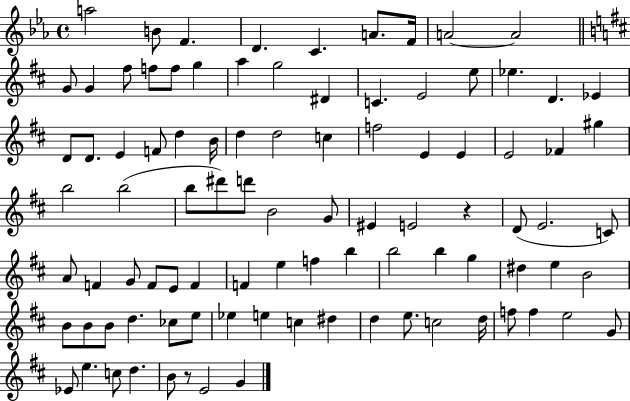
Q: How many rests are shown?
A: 2